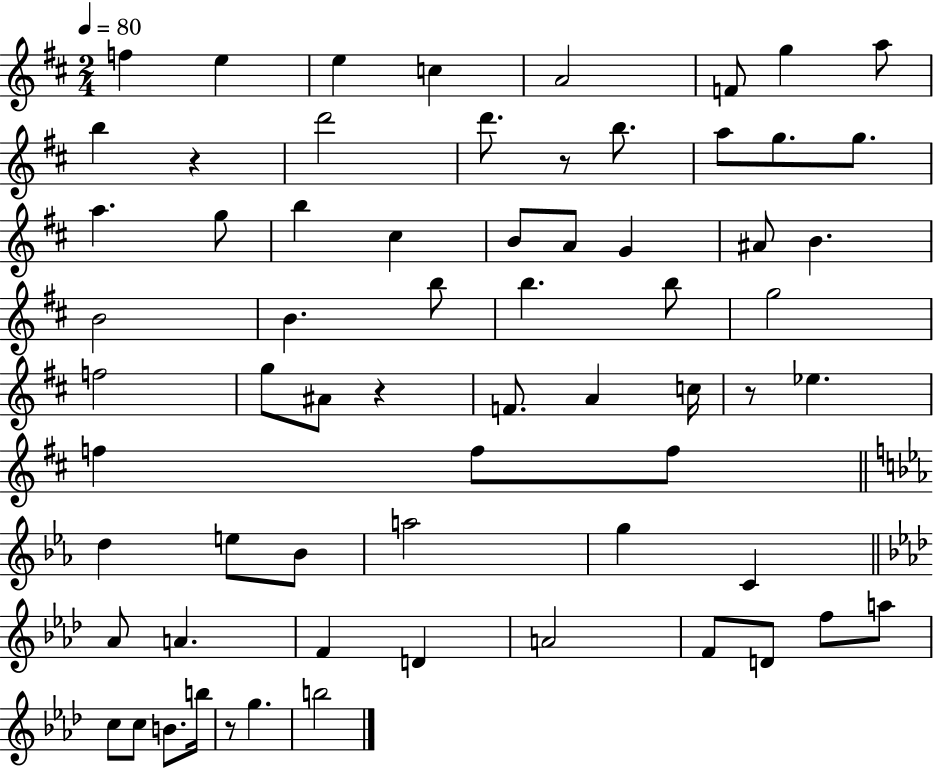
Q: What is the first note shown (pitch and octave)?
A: F5